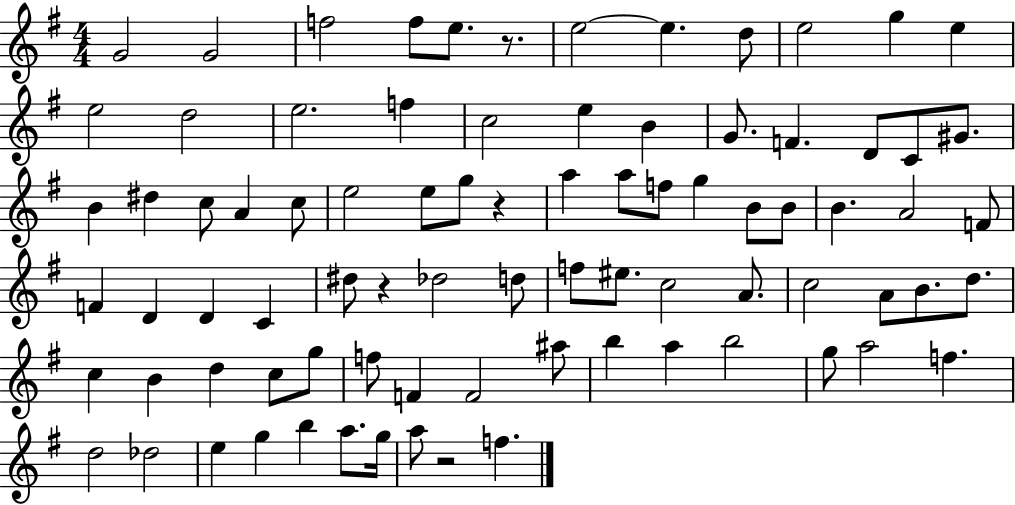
G4/h G4/h F5/h F5/e E5/e. R/e. E5/h E5/q. D5/e E5/h G5/q E5/q E5/h D5/h E5/h. F5/q C5/h E5/q B4/q G4/e. F4/q. D4/e C4/e G#4/e. B4/q D#5/q C5/e A4/q C5/e E5/h E5/e G5/e R/q A5/q A5/e F5/e G5/q B4/e B4/e B4/q. A4/h F4/e F4/q D4/q D4/q C4/q D#5/e R/q Db5/h D5/e F5/e E#5/e. C5/h A4/e. C5/h A4/e B4/e. D5/e. C5/q B4/q D5/q C5/e G5/e F5/e F4/q F4/h A#5/e B5/q A5/q B5/h G5/e A5/h F5/q. D5/h Db5/h E5/q G5/q B5/q A5/e. G5/s A5/e R/h F5/q.